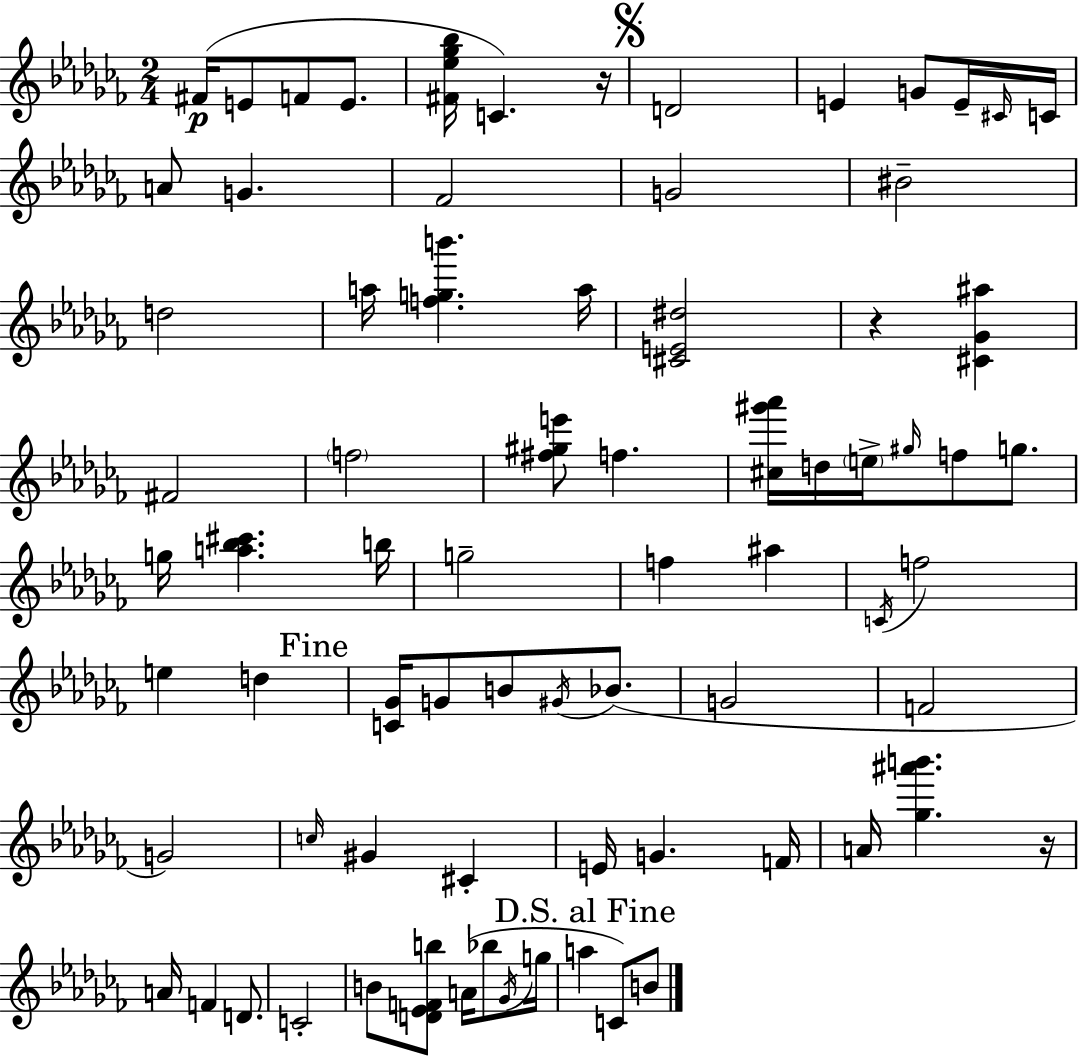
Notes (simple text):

F#4/s E4/e F4/e E4/e. [F#4,Eb5,Gb5,Bb5]/s C4/q. R/s D4/h E4/q G4/e E4/s {C#4/s} C4/s A4/e G4/q. Fb4/h G4/h B#4/h D5/h A5/s [F5,G5,B6]/q. A5/s [C#4,E4,D#5]/h R/q [C#4,Gb4,A#5]/q F#4/h F5/h [F#5,G#5,E6]/e F5/q. [C#5,G#6,Ab6]/s D5/s E5/s {G#5/s} F5/e G5/e. G5/s [A5,Bb5,C#6]/q. B5/s G5/h F5/q A#5/q {C4/s} F5/h E5/q D5/q [C4,Gb4]/s G4/e B4/e {G#4/s} Bb4/e. G4/h F4/h G4/h {C5/s} G#4/q C#4/q E4/s G4/q. F4/s A4/s [Gb5,A#6,B6]/q. R/s A4/s F4/q D4/e. C4/h B4/e [D4,Eb4,F4,B5]/e A4/s Bb5/e {Gb4/s} G5/s A5/q C4/e B4/e